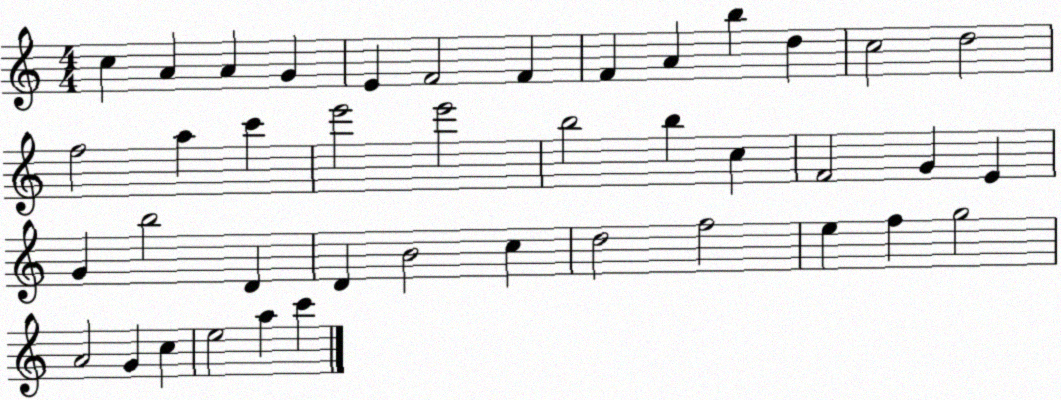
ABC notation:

X:1
T:
M:4/4
L:1/8
K:C
c2 A2 A2 G2 | E2 F4 F2 | F2 A2 b2 d2 | c4 d4 |
f4 a2 c'2 | e'4 e'4 | b4 b2 c2 | F4 G2 E2 |
G2 b4 D2 | D2 B4 c2 | d4 f4 | e2 f2 g4 |
A4 G2 c2 | e4 a2 c'2 |]